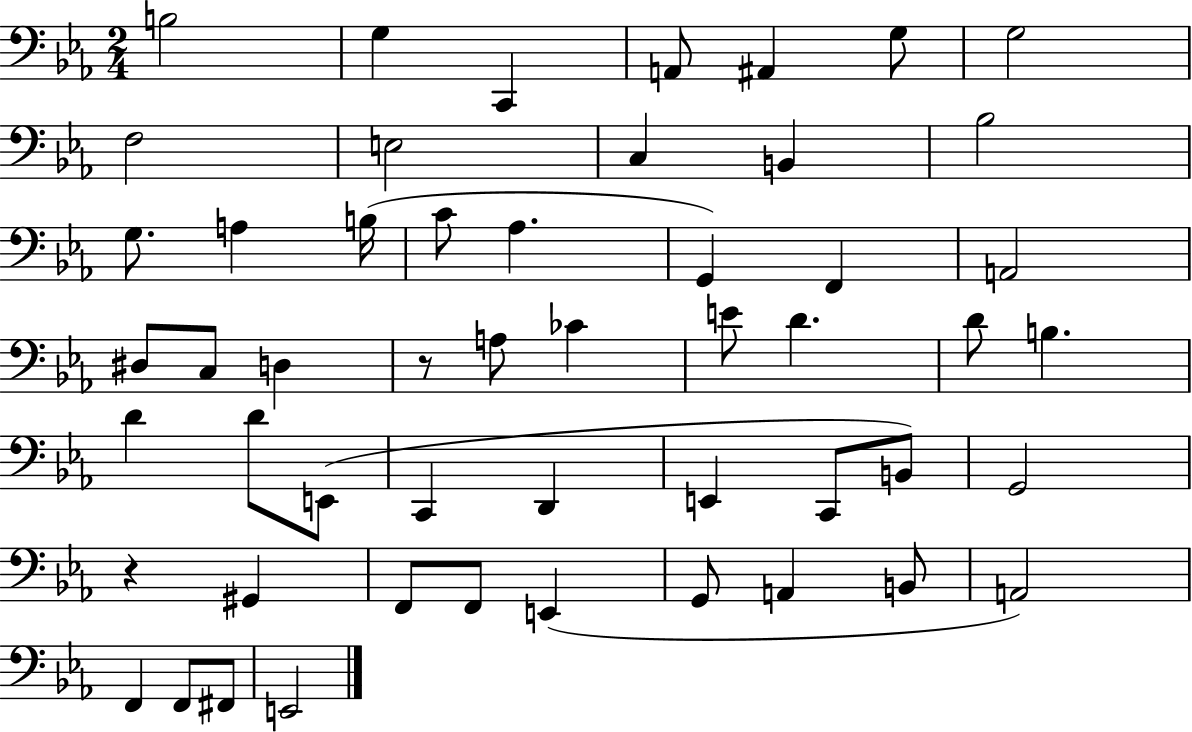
{
  \clef bass
  \numericTimeSignature
  \time 2/4
  \key ees \major
  b2 | g4 c,4 | a,8 ais,4 g8 | g2 | \break f2 | e2 | c4 b,4 | bes2 | \break g8. a4 b16( | c'8 aes4. | g,4) f,4 | a,2 | \break dis8 c8 d4 | r8 a8 ces'4 | e'8 d'4. | d'8 b4. | \break d'4 d'8 e,8( | c,4 d,4 | e,4 c,8 b,8) | g,2 | \break r4 gis,4 | f,8 f,8 e,4( | g,8 a,4 b,8 | a,2) | \break f,4 f,8 fis,8 | e,2 | \bar "|."
}